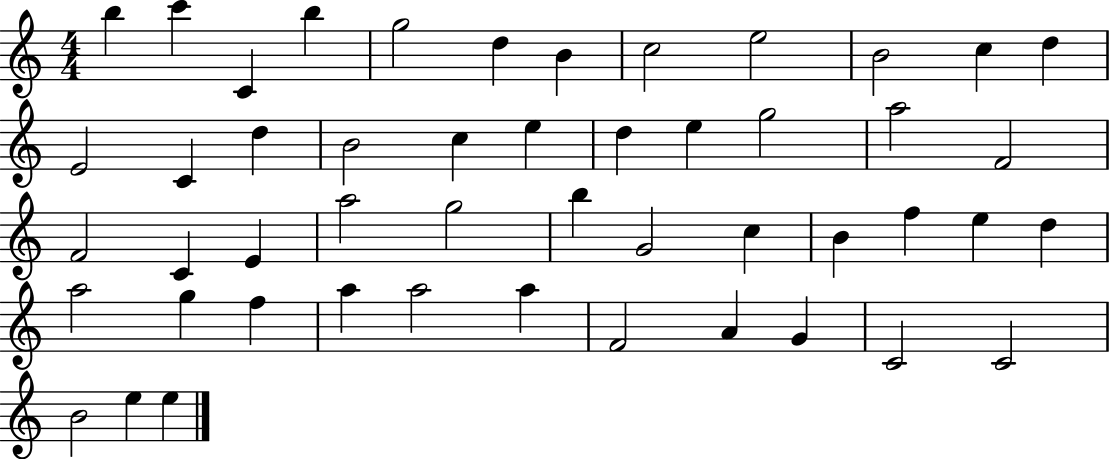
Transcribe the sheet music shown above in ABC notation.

X:1
T:
M:4/4
L:1/8
K:C
b2 c'2 C2 b2 | g4 d2 B2 | c4 e4 | B4 c2 d2 |
E4 C2 d2 | B4 c2 e2 | d2 e2 g4 | a4 F4 |
F4 C2 E2 | a4 g4 | b2 G4 c2 | B2 f2 e2 d2 |
a4 g2 f2 | a2 a4 a2 | F4 A2 G2 | C4 C4 |
B4 e2 e2 |]